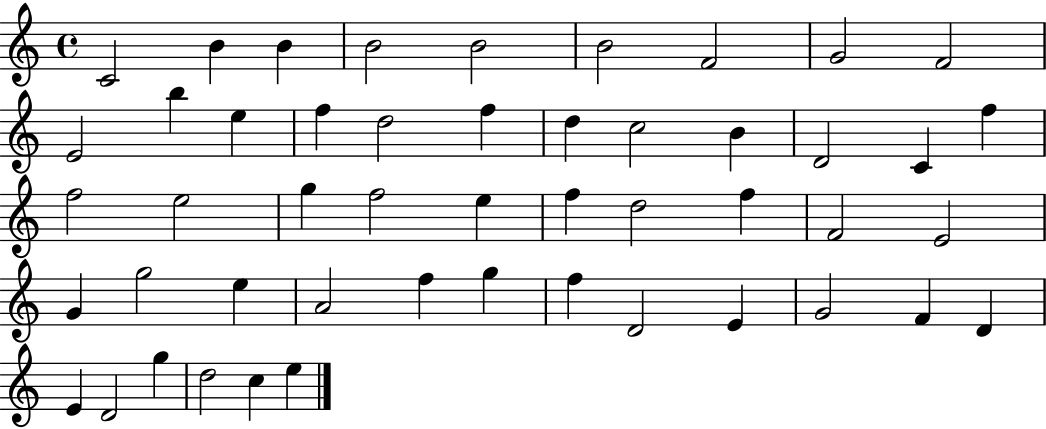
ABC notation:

X:1
T:
M:C
L:1/8
K:C
C4 B2 B2 | B4 B4 | B4 F4 | G4 F4 |
E4 b2 e2 | f2 d4 f2 | d2 c4 B2 | D4 C2 f2 |
f4 e4 | g2 f4 e2 | f2 d4 f2 | F4 E4 |
G2 g4 e2 | A4 f2 g2 | f2 D4 E2 | G4 F2 D2 |
E2 D4 g2 | d4 c2 e2 |]